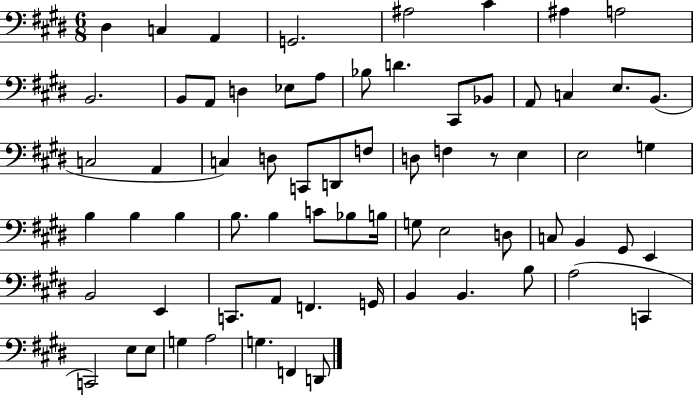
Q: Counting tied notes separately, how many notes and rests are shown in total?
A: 69